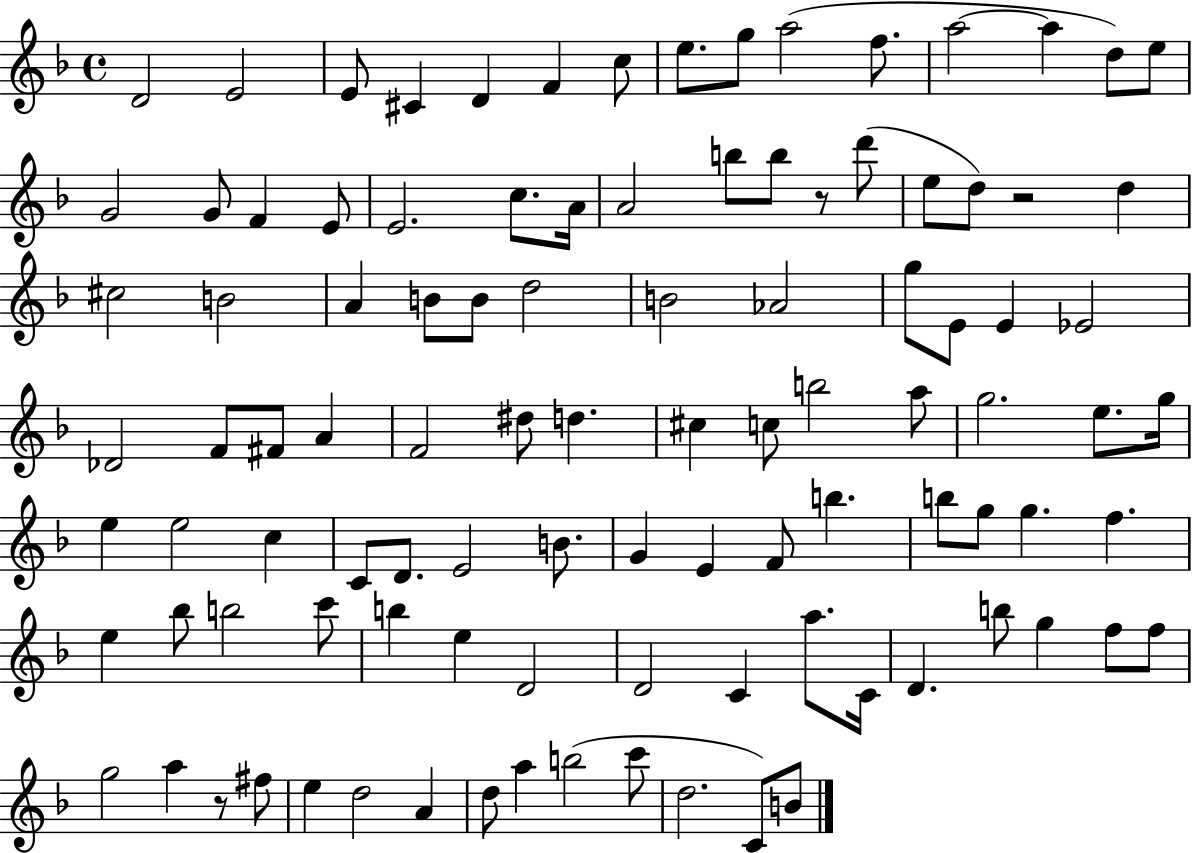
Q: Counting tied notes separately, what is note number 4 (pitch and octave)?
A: C#4